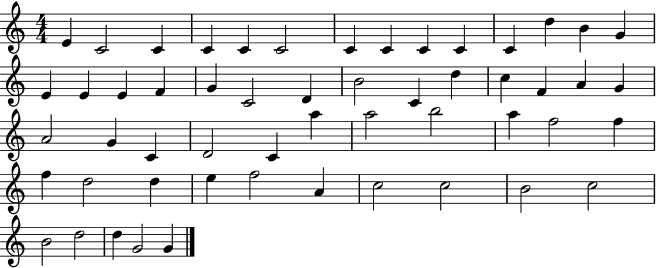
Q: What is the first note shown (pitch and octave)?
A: E4